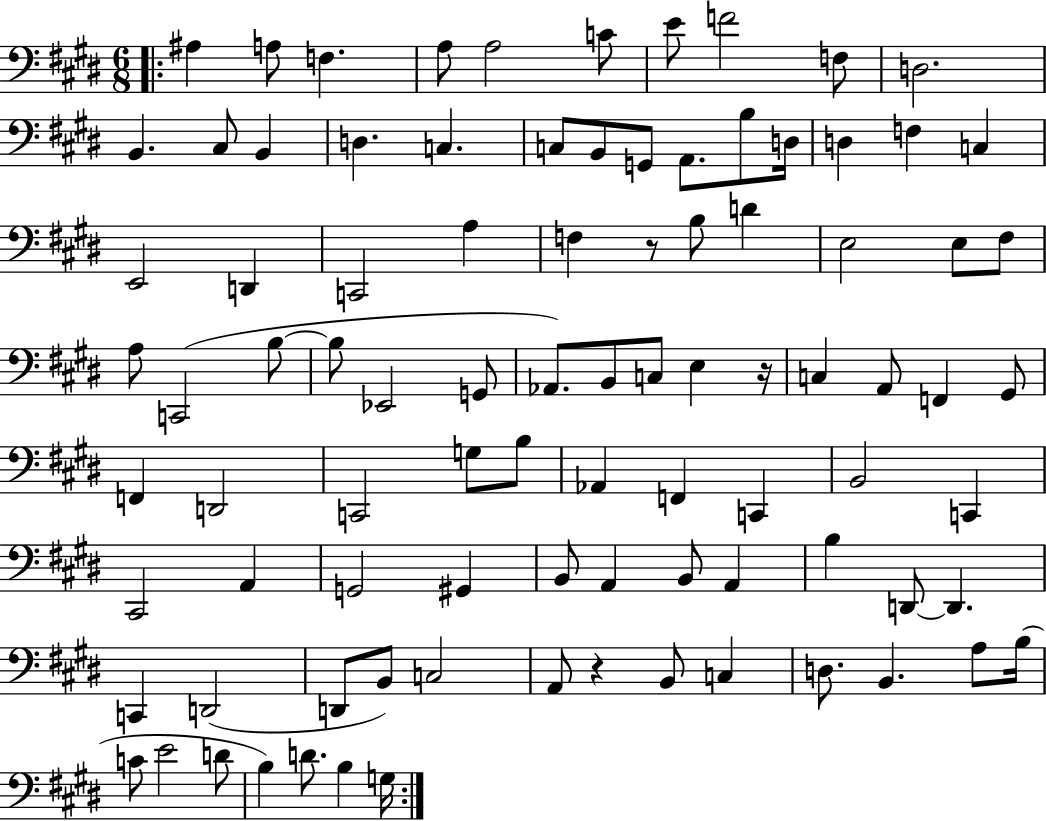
X:1
T:
M:6/8
L:1/8
K:E clef=bass
|: ^A,2 =A, =F,3 | A, A,4 =C | E =F4 =F, | =D,6 |
B,,3 C, B,,2 | =D,3 =C,3 | =C, B,, =G,, A,,3/2 B, =D,/2 | =D,2 =F,2 =C,2 |
E,,4 =D,,2 | =C,,4 A,2 | =F,2 z B, =D2 | E,4 E, F, |
A, (=C,,4 B,- | B, _E,,4 =G,, | _A,,3/2) B,, =C, E,2 z/2 | =C,2 A,, =F,,2 G,, |
=F,,2 =D,,4 | =C,,4 =G, B, | _A,,2 =F,,2 =C,,2 | B,,4 =C,,2 |
C,,4 A,,2 | =G,,4 ^G,,2 | B,, A,,2 B,, A,,2 | B,2 =D,,- =D,,3 |
=C,,2 (=D,,4 | =D,, B,,) =C,4 | A,, z2 B,, =C,2 | =D,3/2 B,,3 A, (B,/2 |
=C E4 =D | B,2) =D3/2 B,2 =G,/2 :|